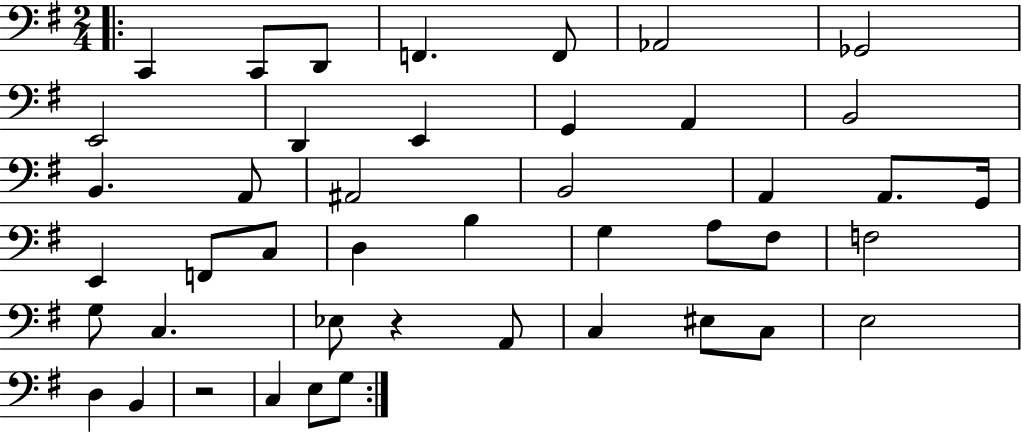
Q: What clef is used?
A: bass